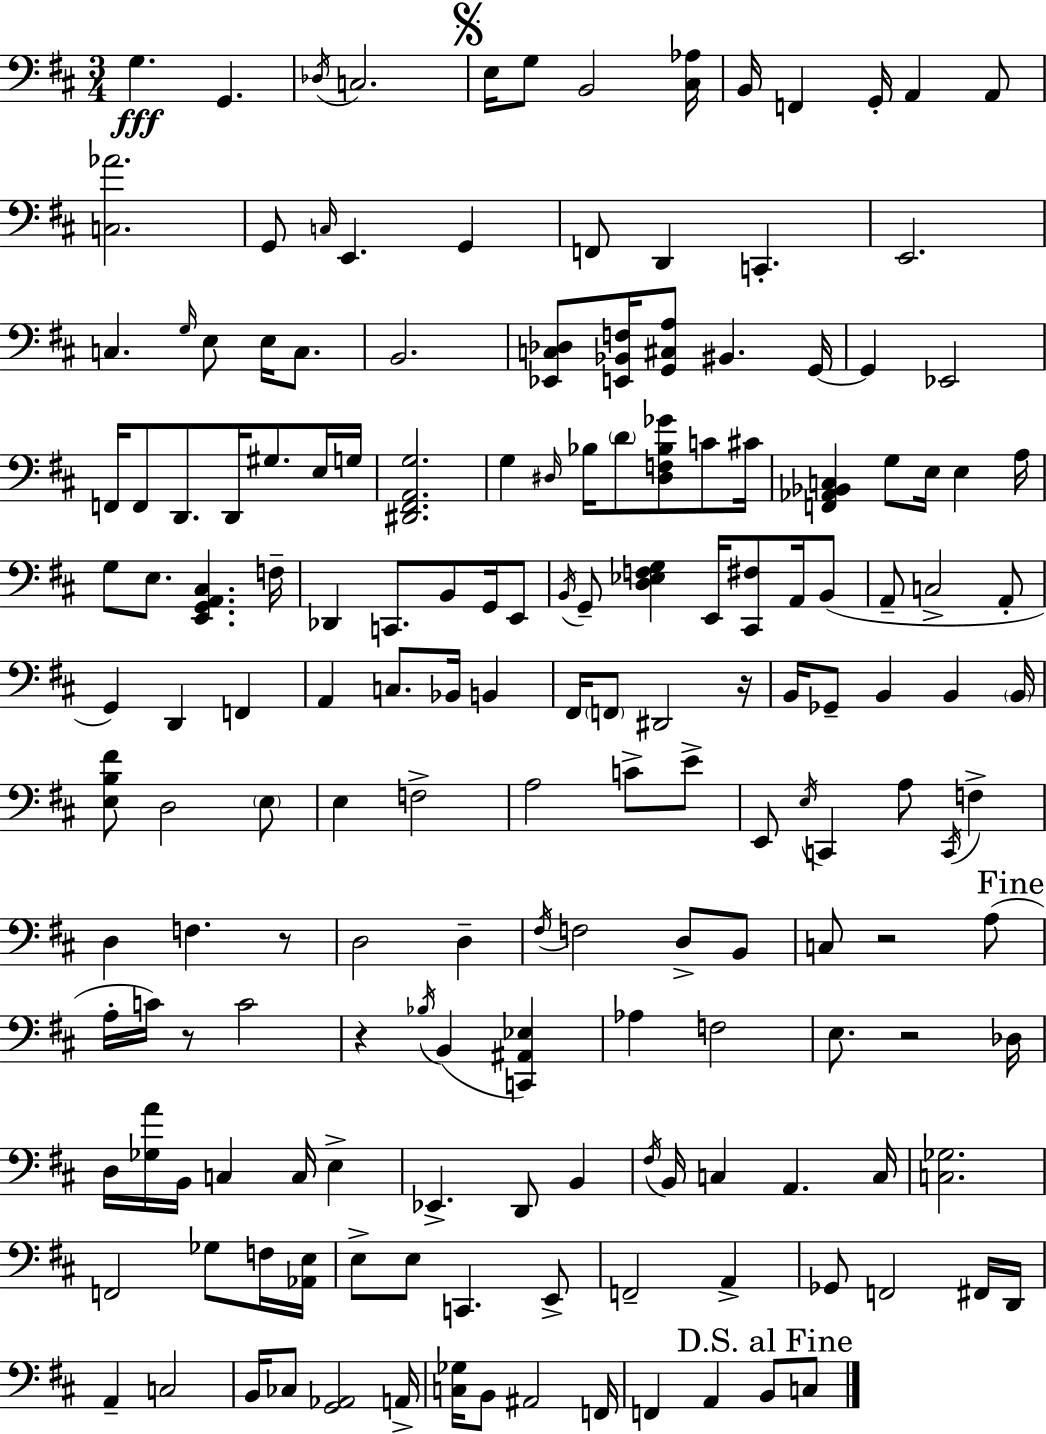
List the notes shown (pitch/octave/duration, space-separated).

G3/q. G2/q. {Db3/s} C3/h. E3/s G3/e B2/h [C#3,Ab3]/s B2/s F2/q G2/s A2/q A2/e [C3,Ab4]/h. G2/e {C3/s} E2/q. G2/q F2/e D2/q C2/q. E2/h. C3/q. {G3/s} E3/e E3/s C3/e. B2/h. [Eb2,C3,Db3]/e [E2,Bb2,F3]/s [G2,C#3,A3]/e B#2/q. G2/s G2/q Eb2/h F2/s F2/e D2/e. D2/s G#3/e. E3/s G3/s [D#2,F#2,A2,G3]/h. G3/q {D#3/s} Bb3/s D4/e [D#3,F3,Bb3,Gb4]/e C4/e C#4/s [F2,Ab2,Bb2,C3]/q G3/e E3/s E3/q A3/s G3/e E3/e. [E2,G2,A2,C#3]/q. F3/s Db2/q C2/e. B2/e G2/s E2/e {B2/s} G2/e [D3,Eb3,F3,G3]/q E2/s [C#2,F#3]/e A2/s B2/e A2/e C3/h A2/e G2/q D2/q F2/q A2/q C3/e. Bb2/s B2/q F#2/s F2/e D#2/h R/s B2/s Gb2/e B2/q B2/q B2/s [E3,B3,F#4]/e D3/h E3/e E3/q F3/h A3/h C4/e E4/e E2/e {E3/s} C2/q A3/e {C2/s} F3/q D3/q F3/q. R/e D3/h D3/q {F#3/s} F3/h D3/e B2/e C3/e R/h A3/e A3/s C4/s R/e C4/h R/q {Bb3/s} B2/q [C2,A#2,Eb3]/q Ab3/q F3/h E3/e. R/h Db3/s D3/s [Gb3,A4]/s B2/s C3/q C3/s E3/q Eb2/q. D2/e B2/q {F#3/s} B2/s C3/q A2/q. C3/s [C3,Gb3]/h. F2/h Gb3/e F3/s [Ab2,E3]/s E3/e E3/e C2/q. E2/e F2/h A2/q Gb2/e F2/h F#2/s D2/s A2/q C3/h B2/s Cb3/e [G2,Ab2]/h A2/s [C3,Gb3]/s B2/e A#2/h F2/s F2/q A2/q B2/e C3/e